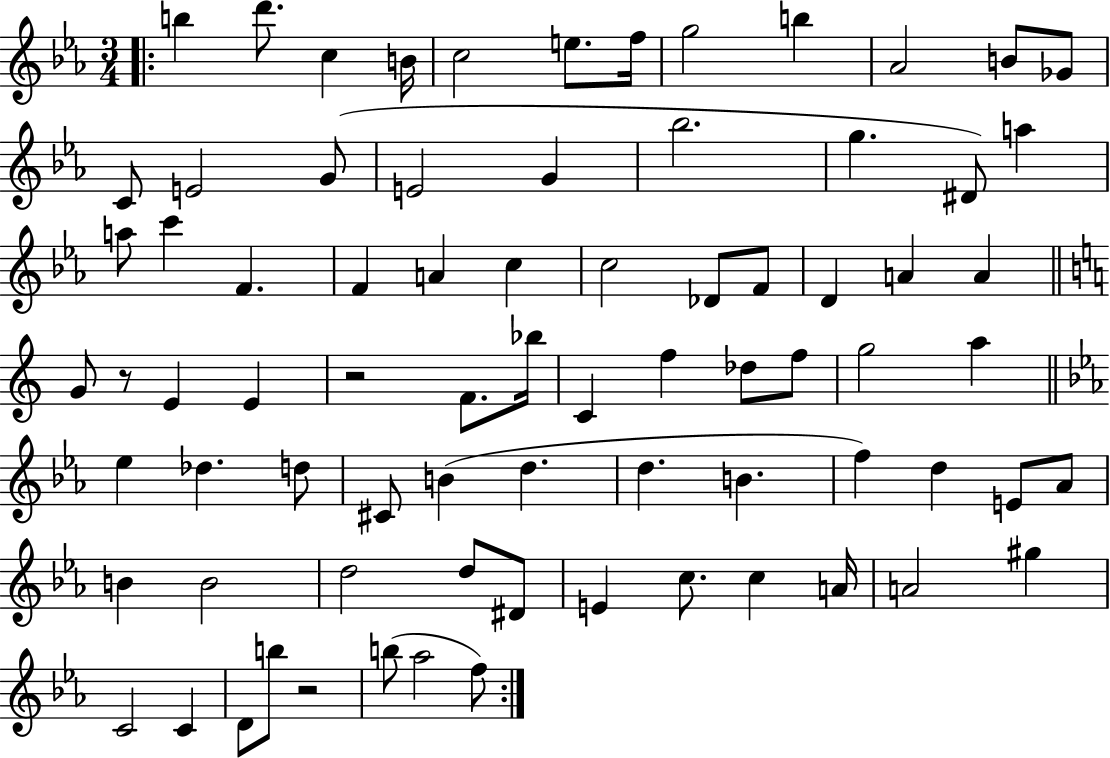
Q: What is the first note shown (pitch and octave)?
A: B5